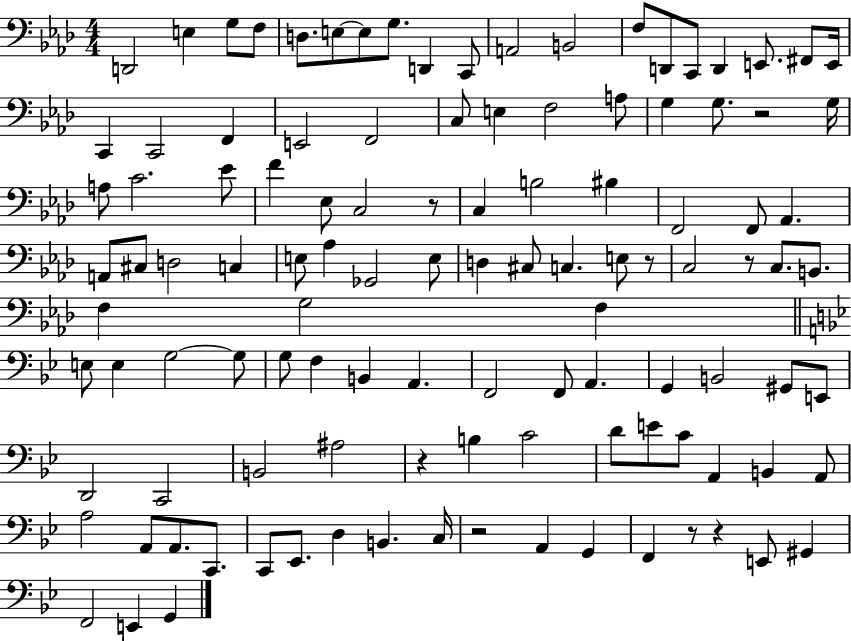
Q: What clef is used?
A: bass